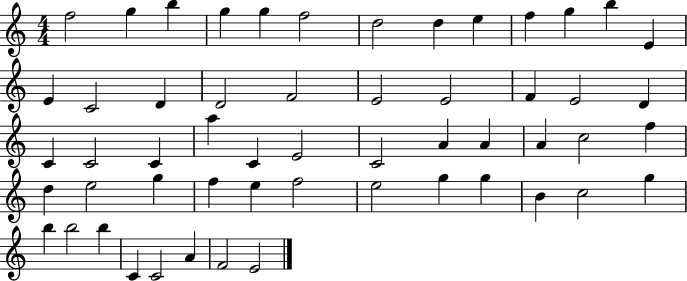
F5/h G5/q B5/q G5/q G5/q F5/h D5/h D5/q E5/q F5/q G5/q B5/q E4/q E4/q C4/h D4/q D4/h F4/h E4/h E4/h F4/q E4/h D4/q C4/q C4/h C4/q A5/q C4/q E4/h C4/h A4/q A4/q A4/q C5/h F5/q D5/q E5/h G5/q F5/q E5/q F5/h E5/h G5/q G5/q B4/q C5/h G5/q B5/q B5/h B5/q C4/q C4/h A4/q F4/h E4/h